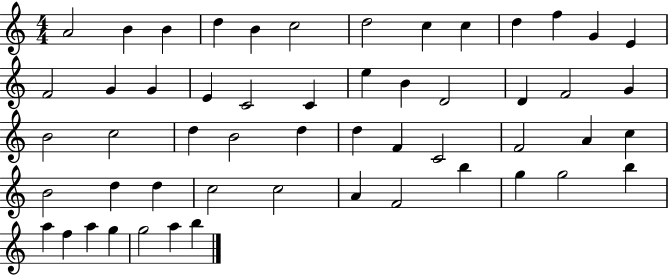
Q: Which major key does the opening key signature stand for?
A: C major